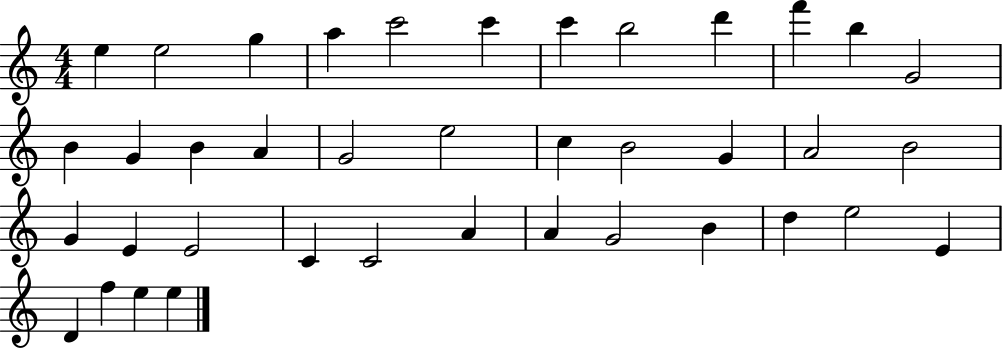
E5/q E5/h G5/q A5/q C6/h C6/q C6/q B5/h D6/q F6/q B5/q G4/h B4/q G4/q B4/q A4/q G4/h E5/h C5/q B4/h G4/q A4/h B4/h G4/q E4/q E4/h C4/q C4/h A4/q A4/q G4/h B4/q D5/q E5/h E4/q D4/q F5/q E5/q E5/q